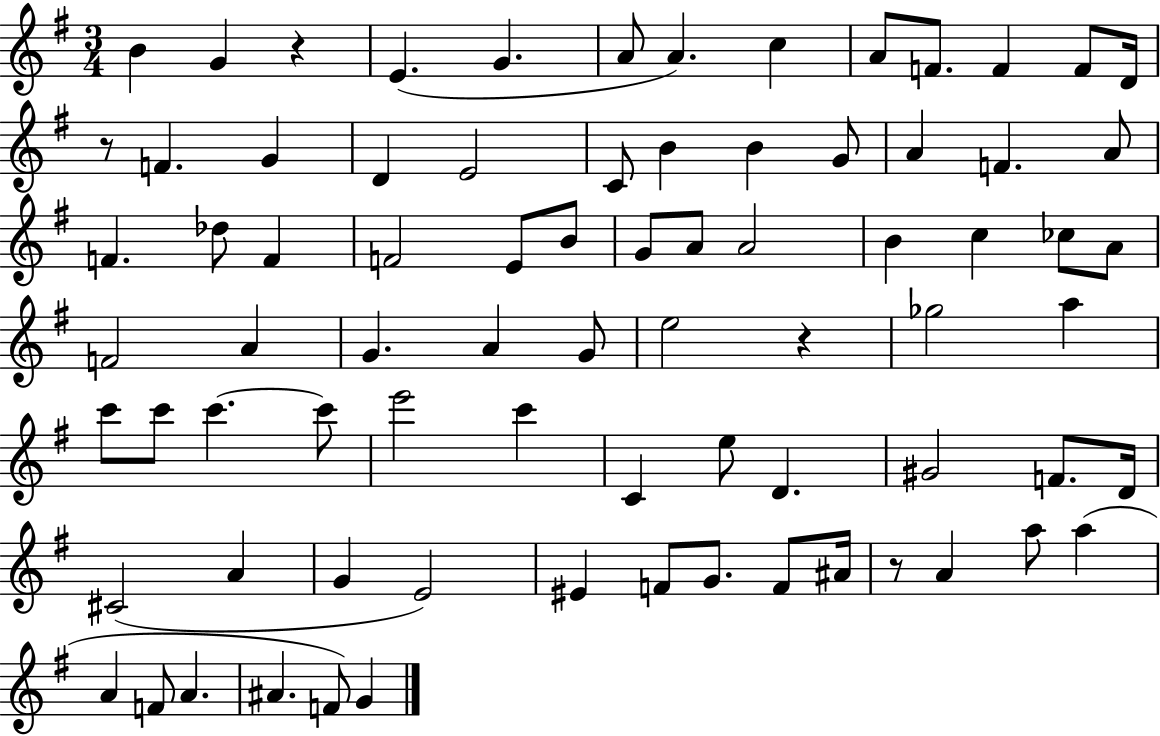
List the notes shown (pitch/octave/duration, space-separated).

B4/q G4/q R/q E4/q. G4/q. A4/e A4/q. C5/q A4/e F4/e. F4/q F4/e D4/s R/e F4/q. G4/q D4/q E4/h C4/e B4/q B4/q G4/e A4/q F4/q. A4/e F4/q. Db5/e F4/q F4/h E4/e B4/e G4/e A4/e A4/h B4/q C5/q Cb5/e A4/e F4/h A4/q G4/q. A4/q G4/e E5/h R/q Gb5/h A5/q C6/e C6/e C6/q. C6/e E6/h C6/q C4/q E5/e D4/q. G#4/h F4/e. D4/s C#4/h A4/q G4/q E4/h E#4/q F4/e G4/e. F4/e A#4/s R/e A4/q A5/e A5/q A4/q F4/e A4/q. A#4/q. F4/e G4/q